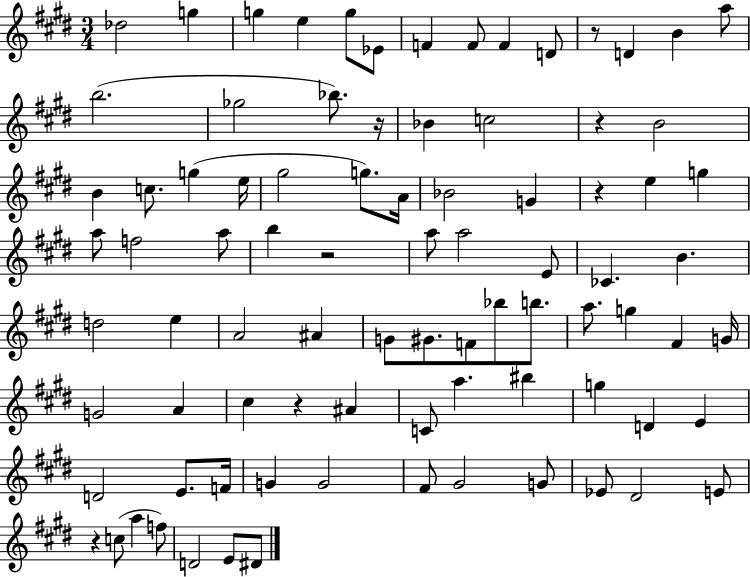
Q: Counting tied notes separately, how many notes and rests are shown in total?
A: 86